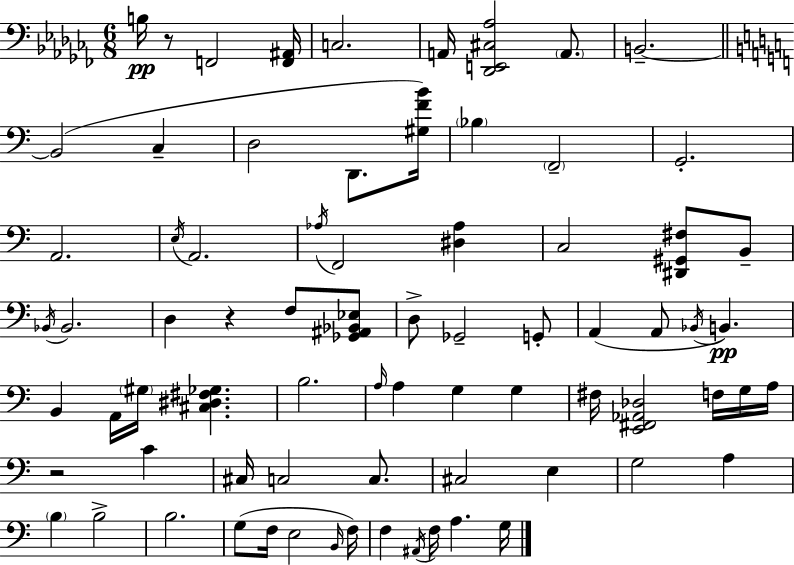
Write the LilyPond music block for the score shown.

{
  \clef bass
  \numericTimeSignature
  \time 6/8
  \key aes \minor
  b16\pp r8 f,2 <f, ais,>16 | c2. | a,16 <des, e, cis aes>2 \parenthesize a,8. | b,2.--~ | \break \bar "||" \break \key c \major b,2( c4-- | d2 d,8. <gis f' b'>16) | \parenthesize bes4 \parenthesize f,2-- | g,2.-. | \break a,2. | \acciaccatura { e16 } a,2. | \acciaccatura { aes16 } f,2 <dis aes>4 | c2 <dis, gis, fis>8 b,8-- | \break \acciaccatura { bes,16 } bes,2. | d4 r4 f8 <ges, ais, bes, ees>8 | d8-> ges,2-- g,8-. | a,4( a,8 \acciaccatura { bes,16 }\pp b,4.) | \break b,4 a,16 \parenthesize gis16 <cis dis fis ges>4. | b2. | \grace { a16 } a4 g4 g4 | fis16 <e, fis, aes, des>2 f16 g16 a16 | \break r2 c'4 | cis16 c2 c8. | cis2 e4 | g2 a4 | \break \parenthesize b4 b2-> | b2. | g8( f16 e2 \grace { b,16 } f16) | f4 \acciaccatura { ais,16 } f16 a4. g16 | \break \bar "|."
}